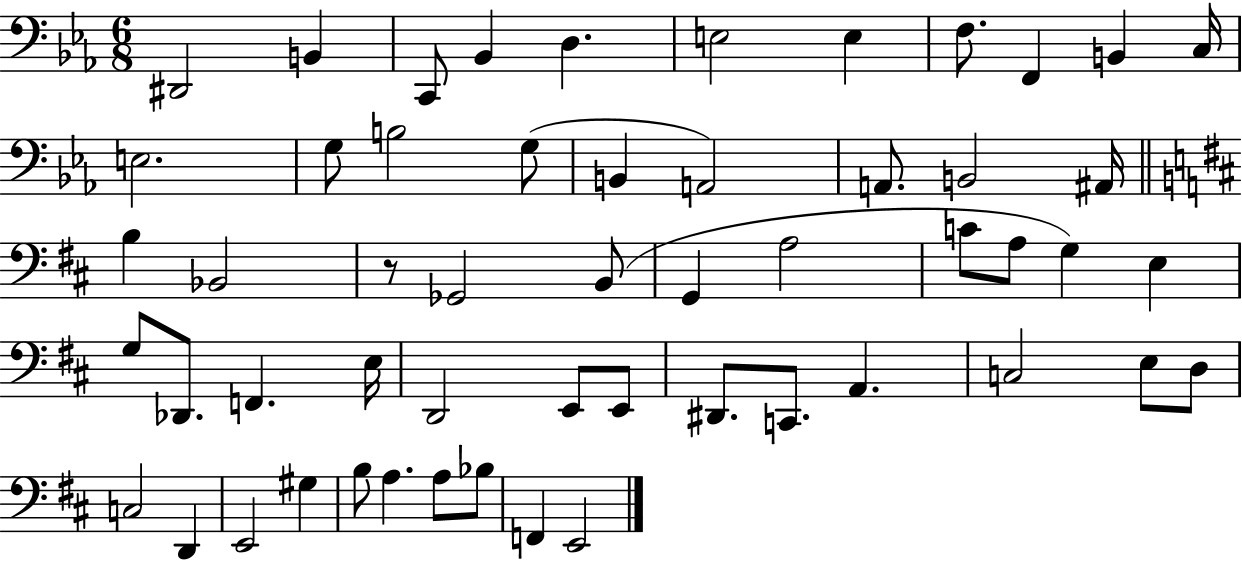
D#2/h B2/q C2/e Bb2/q D3/q. E3/h E3/q F3/e. F2/q B2/q C3/s E3/h. G3/e B3/h G3/e B2/q A2/h A2/e. B2/h A#2/s B3/q Bb2/h R/e Gb2/h B2/e G2/q A3/h C4/e A3/e G3/q E3/q G3/e Db2/e. F2/q. E3/s D2/h E2/e E2/e D#2/e. C2/e. A2/q. C3/h E3/e D3/e C3/h D2/q E2/h G#3/q B3/e A3/q. A3/e Bb3/e F2/q E2/h